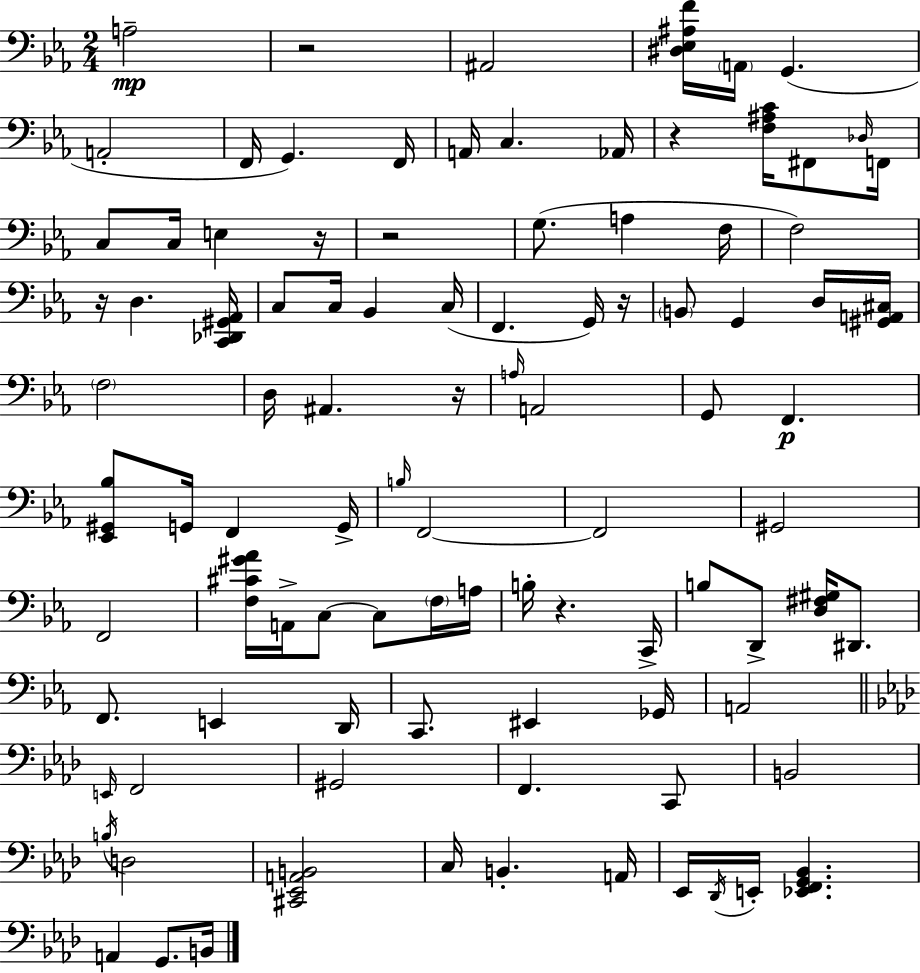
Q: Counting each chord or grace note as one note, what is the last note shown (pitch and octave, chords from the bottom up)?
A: B2